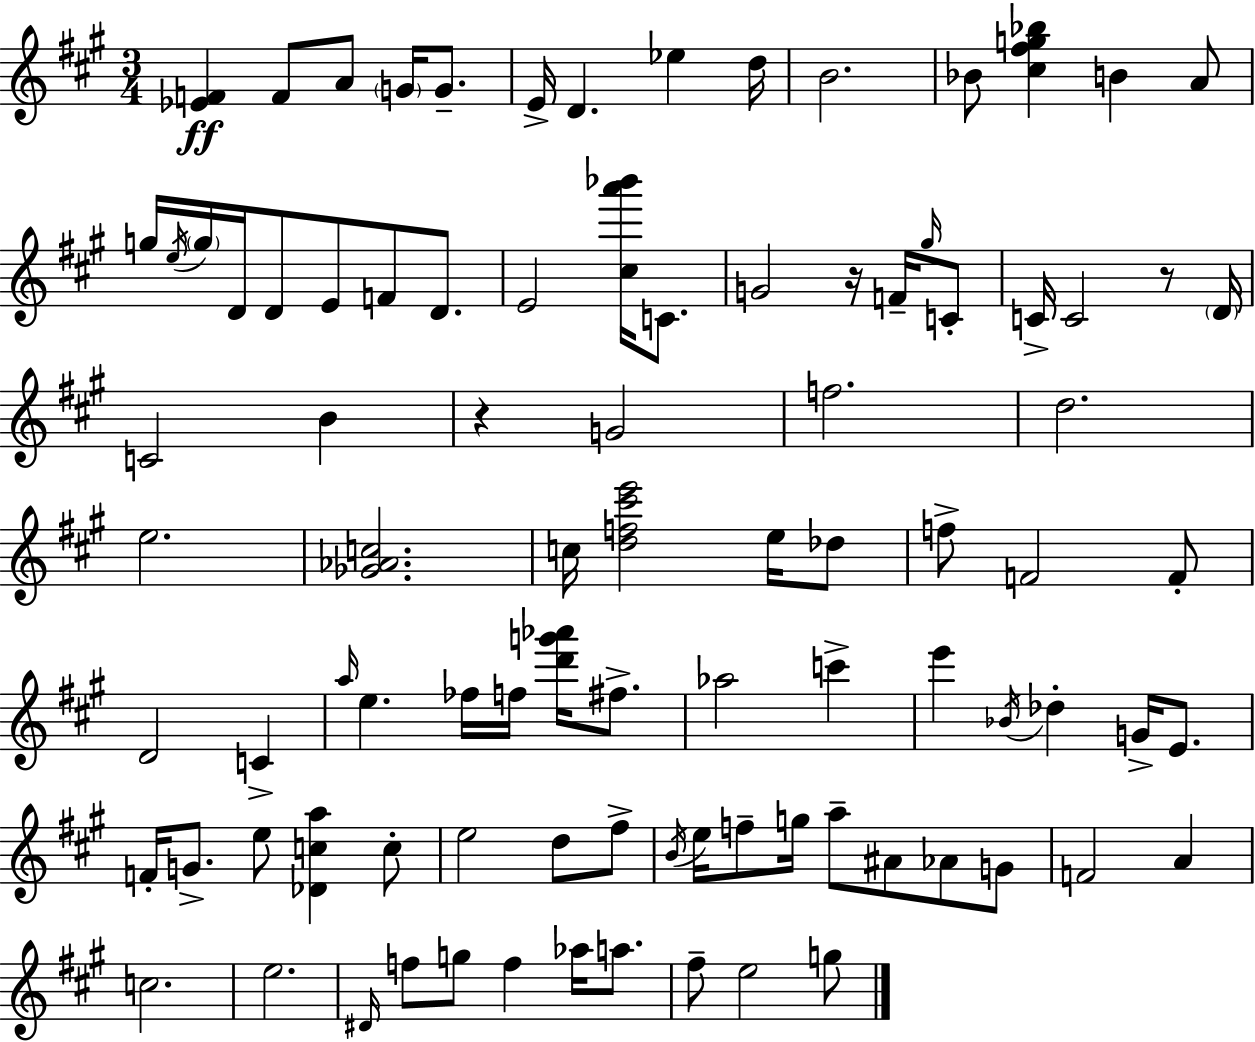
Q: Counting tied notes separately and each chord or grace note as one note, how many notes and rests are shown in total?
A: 93